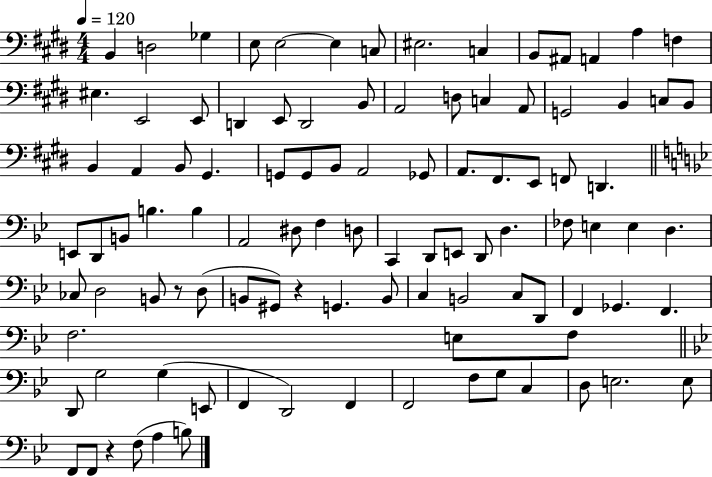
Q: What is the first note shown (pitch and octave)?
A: B2